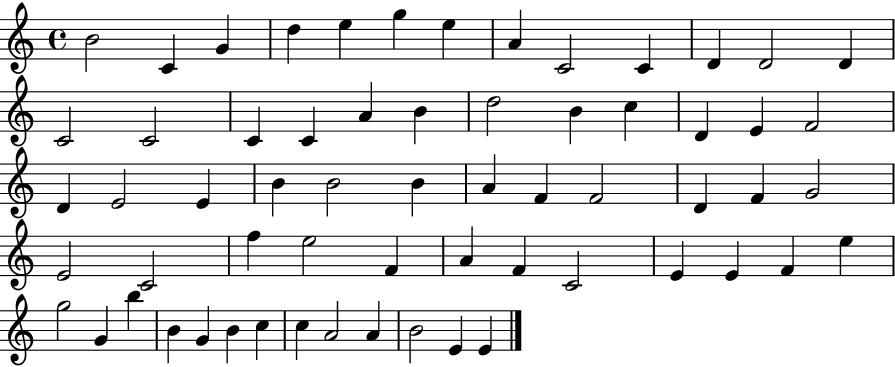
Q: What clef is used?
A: treble